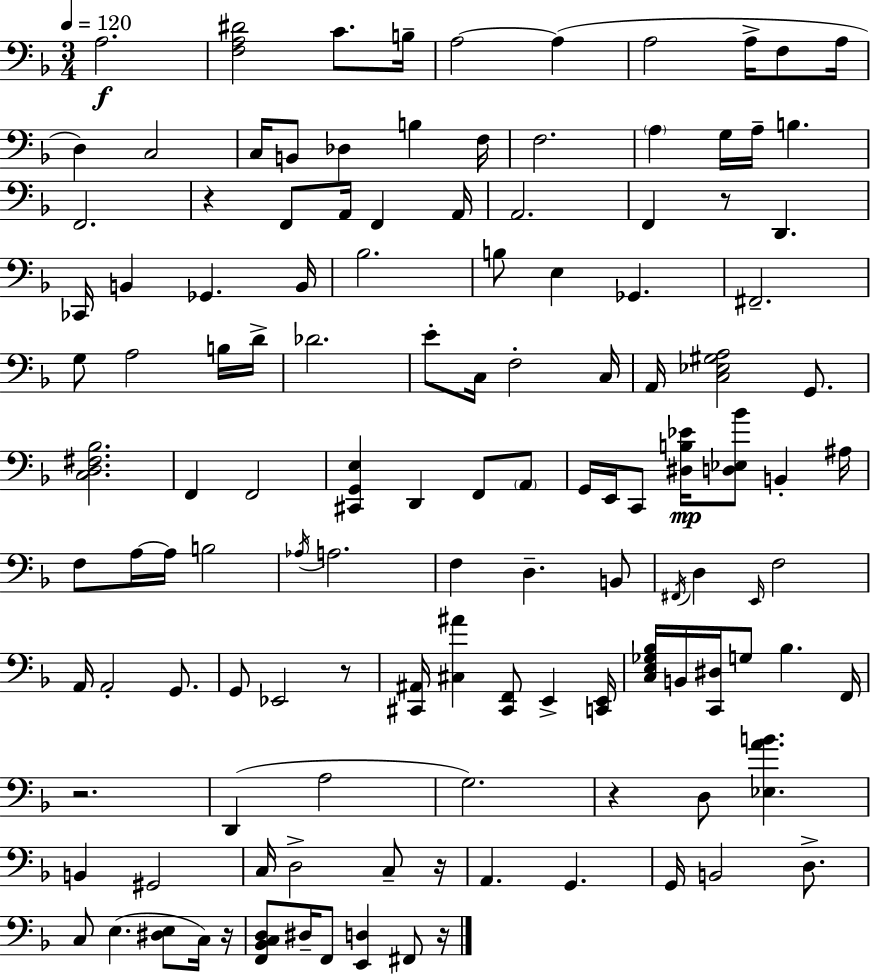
{
  \clef bass
  \numericTimeSignature
  \time 3/4
  \key d \minor
  \tempo 4 = 120
  a2.\f | <f a dis'>2 c'8. b16-- | a2~ a4( | a2 a16-> f8 a16 | \break d4) c2 | c16 b,8 des4 b4 f16 | f2. | \parenthesize a4 g16 a16-- b4. | \break f,2. | r4 f,8 a,16 f,4 a,16 | a,2. | f,4 r8 d,4. | \break ces,16 b,4 ges,4. b,16 | bes2. | b8 e4 ges,4. | fis,2.-- | \break g8 a2 b16 d'16-> | des'2. | e'8-. c16 f2-. c16 | a,16 <c ees gis a>2 g,8. | \break <c d fis bes>2. | f,4 f,2 | <cis, g, e>4 d,4 f,8 \parenthesize a,8 | g,16 e,16 c,8 <dis b ees'>16\mp <d ees bes'>8 b,4-. ais16 | \break f8 a16~ a16 b2 | \acciaccatura { aes16 } a2. | f4 d4.-- b,8 | \acciaccatura { fis,16 } d4 \grace { e,16 } f2 | \break a,16 a,2-. g,8. | g,8 ees,2 r8 | <cis, ais,>16 <cis ais'>4 <cis, f,>8 e,4-> <c, e,>16 | <c e ges bes>16 b,16 <c, dis>16 g8 bes4. f,16 | \break r2. | d,4( a2 | g2.) | r4 d8 <ees a' b'>4. | \break b,4 gis,2 | c16 d2-> c8-- r16 | a,4. g,4. | g,16 b,2 d8.-> | \break c8 e4.( <dis e>8 c16) r16 | <f, bes, c d>8 dis16-- f,8 <e, d>4 fis,8 r16 | \bar "|."
}